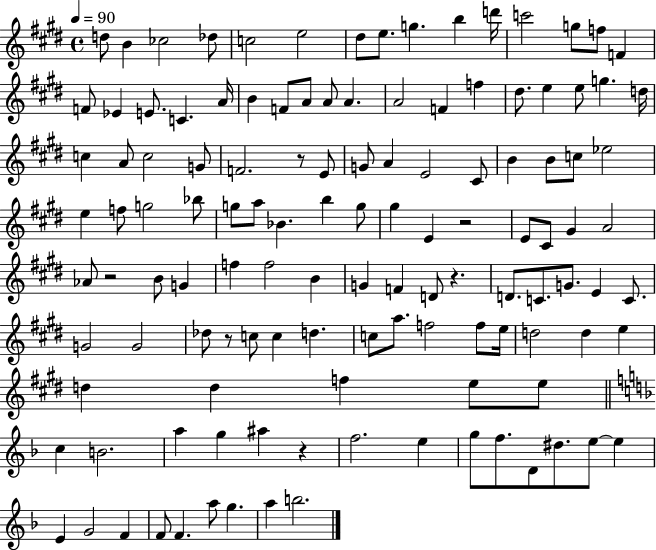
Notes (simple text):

D5/e B4/q Cb5/h Db5/e C5/h E5/h D#5/e E5/e. G5/q. B5/q D6/s C6/h G5/e F5/e F4/q F4/e Eb4/q E4/e. C4/q. A4/s B4/q F4/e A4/e A4/e A4/q. A4/h F4/q F5/q D#5/e. E5/q E5/e G5/q. D5/s C5/q A4/e C5/h G4/e F4/h. R/e E4/e G4/e A4/q E4/h C#4/e B4/q B4/e C5/e Eb5/h E5/q F5/e G5/h Bb5/e G5/e A5/e Bb4/q. B5/q G5/e G#5/q E4/q R/h E4/e C#4/e G#4/q A4/h Ab4/e R/h B4/e G4/q F5/q F5/h B4/q G4/q F4/q D4/e R/q. D4/e. C4/e. G4/e. E4/q C4/e. G4/h G4/h Db5/e R/e C5/e C5/q D5/q. C5/e A5/e. F5/h F5/e E5/s D5/h D5/q E5/q D5/q D5/q F5/q E5/e E5/e C5/q B4/h. A5/q G5/q A#5/q R/q F5/h. E5/q G5/e F5/e. D4/e D#5/e. E5/e E5/q E4/q G4/h F4/q F4/e F4/q. A5/e G5/q. A5/q B5/h.